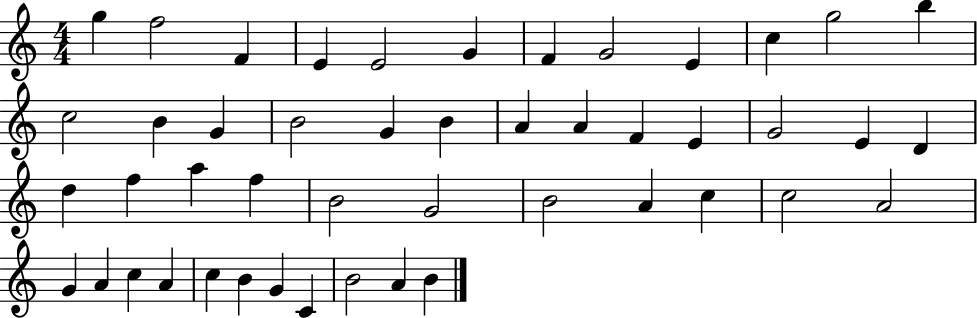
{
  \clef treble
  \numericTimeSignature
  \time 4/4
  \key c \major
  g''4 f''2 f'4 | e'4 e'2 g'4 | f'4 g'2 e'4 | c''4 g''2 b''4 | \break c''2 b'4 g'4 | b'2 g'4 b'4 | a'4 a'4 f'4 e'4 | g'2 e'4 d'4 | \break d''4 f''4 a''4 f''4 | b'2 g'2 | b'2 a'4 c''4 | c''2 a'2 | \break g'4 a'4 c''4 a'4 | c''4 b'4 g'4 c'4 | b'2 a'4 b'4 | \bar "|."
}